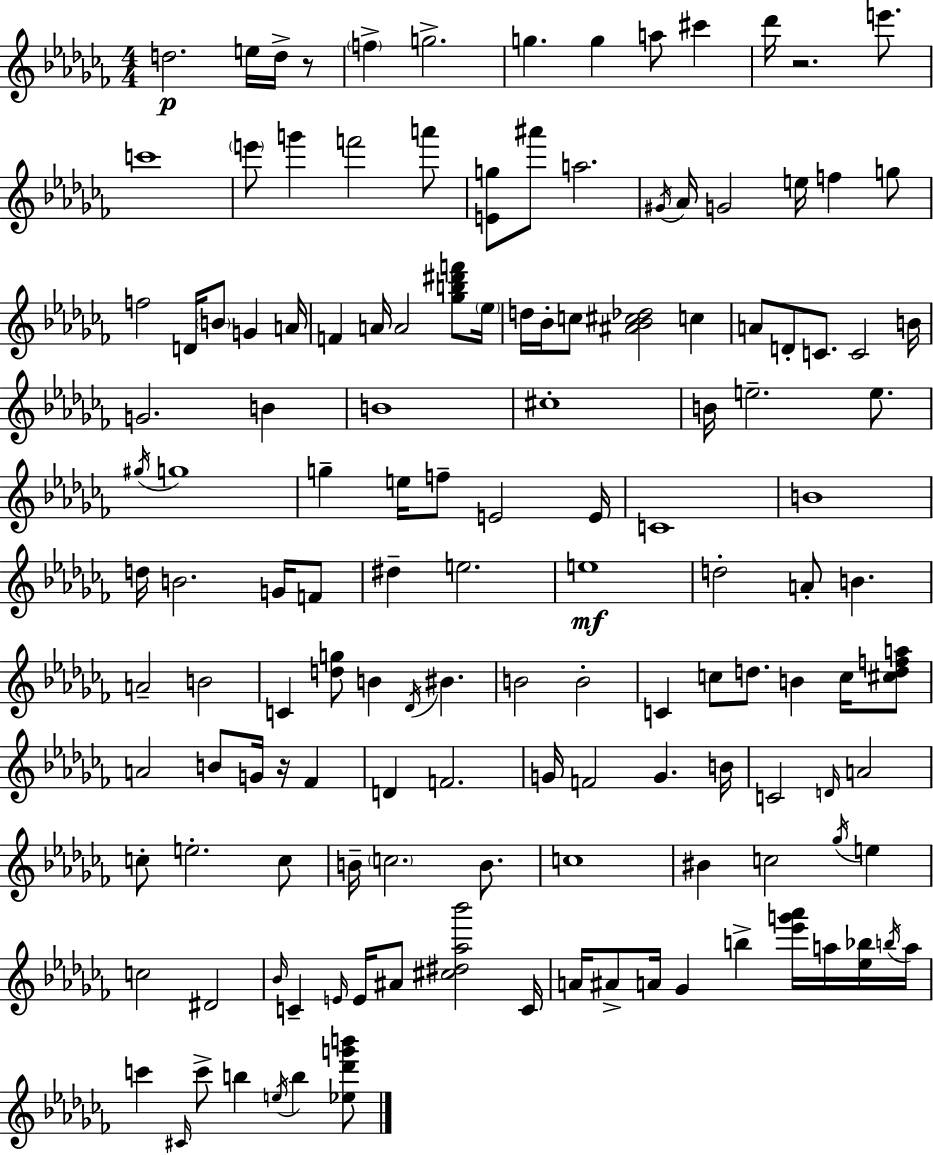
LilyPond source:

{
  \clef treble
  \numericTimeSignature
  \time 4/4
  \key aes \minor
  d''2.\p e''16 d''16-> r8 | \parenthesize f''4-> g''2.-> | g''4. g''4 a''8 cis'''4 | des'''16 r2. e'''8. | \break c'''1 | \parenthesize e'''8 g'''4 f'''2 a'''8 | <e' g''>8 ais'''8 a''2. | \acciaccatura { gis'16 } aes'16 g'2 e''16 f''4 g''8 | \break f''2 d'16 \parenthesize b'8 g'4 a'16 | f'4 a'16 a'2 <ges'' b'' dis''' f'''>8 \parenthesize ees''16 | d''16 bes'16-. c''8 <ais' bes' cis'' des''>2 c''4 | a'8 d'8-. c'8. c'2 b'16 | \break g'2. b'4 | b'1 | cis''1-. | b'16 e''2.-- e''8. | \break \acciaccatura { gis''16 } g''1 | g''4-- e''16 f''8-- e'2 e'16 | c'1 | b'1 | \break d''16 b'2. g'16 f'8 | dis''4-- e''2. | e''1\mf | d''2-. a'8-. b'4. | \break a'2-- b'2 | c'4 <d'' g''>8 b'4 \acciaccatura { des'16 } bis'4. | b'2 b'2-. | c'4 c''8 d''8. b'4 c''16 <cis'' d'' f'' a''>8 | \break a'2 b'8 g'16 r16 fes'4 | d'4 f'2. | g'16 f'2 g'4. b'16 | c'2 \grace { d'16 } a'2 | \break c''8-. e''2.-. c''8 | b'16-- \parenthesize c''2. b'8. | c''1 | bis'4 c''2 \acciaccatura { ges''16 } e''4 | \break c''2 dis'2 | \grace { bes'16 } c'4-- \grace { e'16 } e'16 ais'8 <cis'' dis'' aes'' bes'''>2 c'16 | a'16 ais'8-> a'16 ges'4 b''4-> <ees''' g''' aes'''>16 a''16 <ees'' bes''>16 \acciaccatura { b''16 } a''16 | c'''4 \grace { cis'16 } c'''8-> b''4 \acciaccatura { e''16 } b''4 <ees'' des''' g''' b'''>8 | \break \bar "|."
}